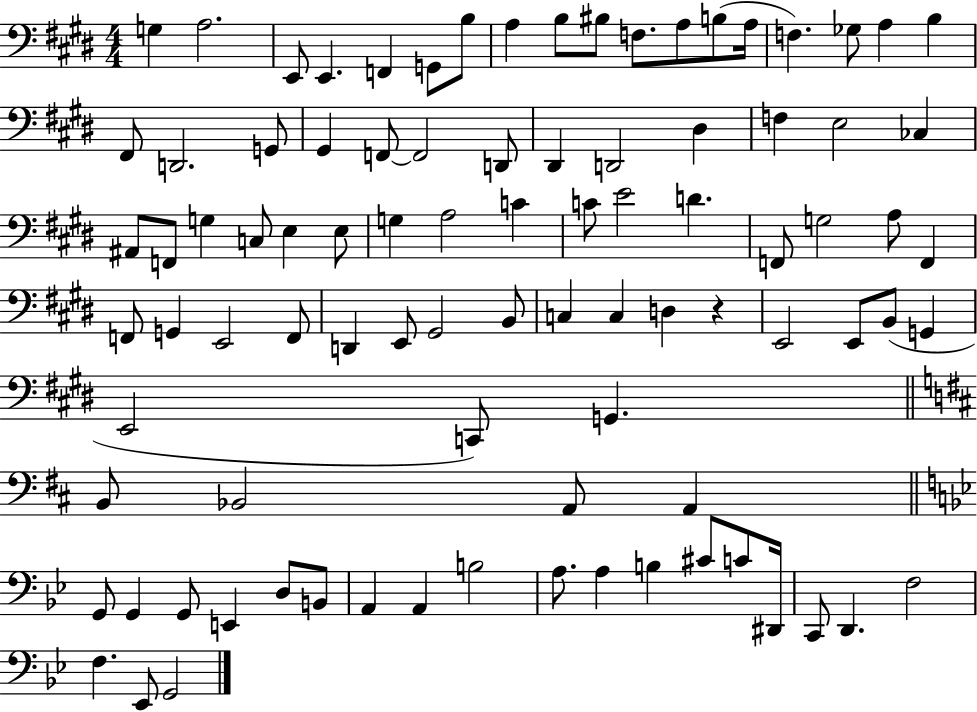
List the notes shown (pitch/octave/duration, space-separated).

G3/q A3/h. E2/e E2/q. F2/q G2/e B3/e A3/q B3/e B#3/e F3/e. A3/e B3/e A3/s F3/q. Gb3/e A3/q B3/q F#2/e D2/h. G2/e G#2/q F2/e F2/h D2/e D#2/q D2/h D#3/q F3/q E3/h Cb3/q A#2/e F2/e G3/q C3/e E3/q E3/e G3/q A3/h C4/q C4/e E4/h D4/q. F2/e G3/h A3/e F2/q F2/e G2/q E2/h F2/e D2/q E2/e G#2/h B2/e C3/q C3/q D3/q R/q E2/h E2/e B2/e G2/q E2/h C2/e G2/q. B2/e Bb2/h A2/e A2/q G2/e G2/q G2/e E2/q D3/e B2/e A2/q A2/q B3/h A3/e. A3/q B3/q C#4/e C4/e D#2/s C2/e D2/q. F3/h F3/q. Eb2/e G2/h